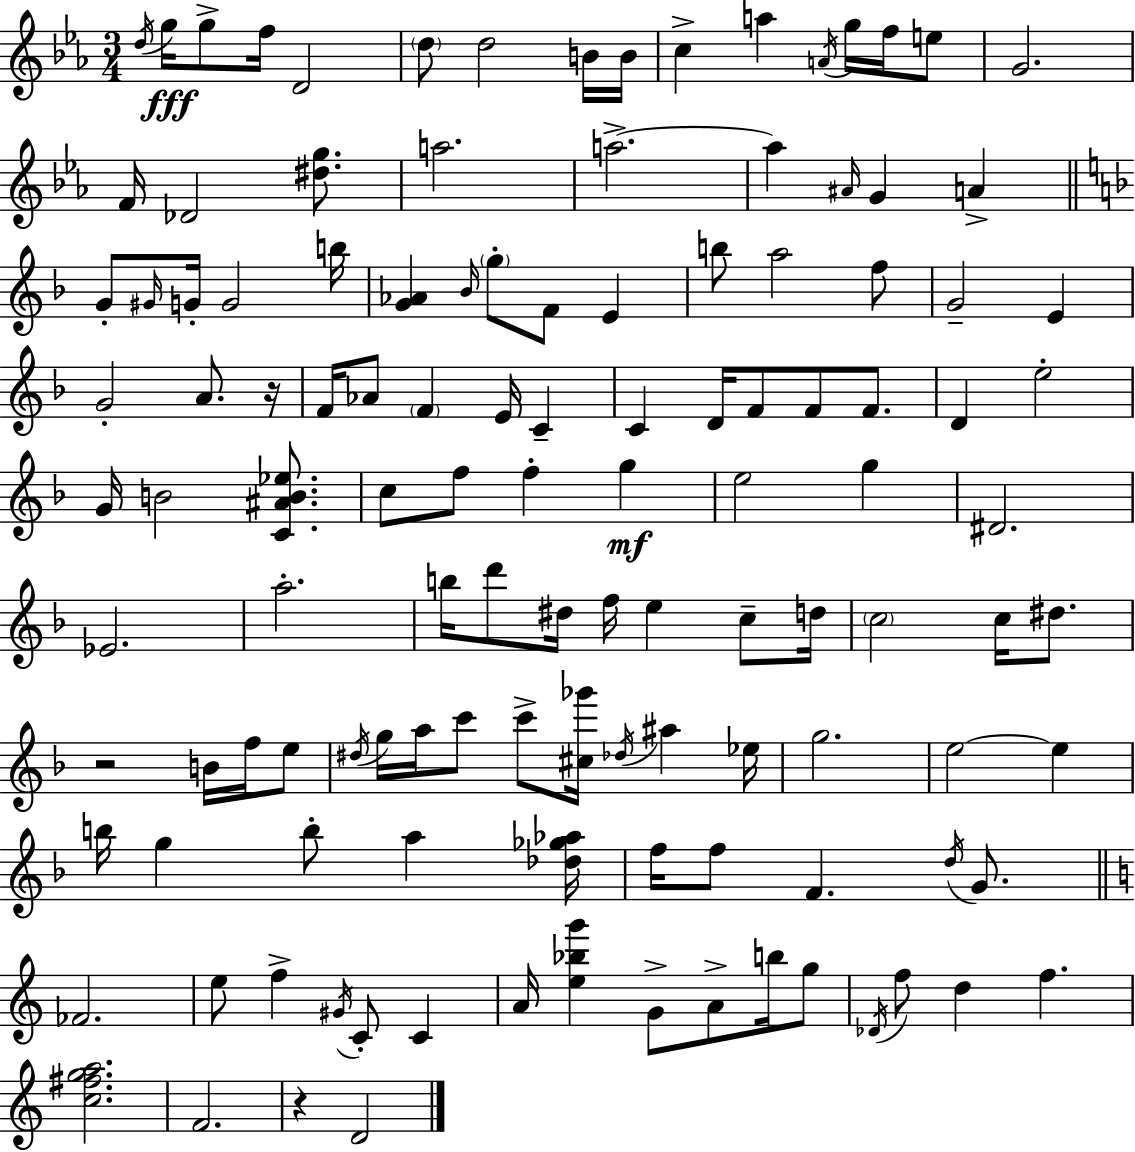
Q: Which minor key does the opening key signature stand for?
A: C minor